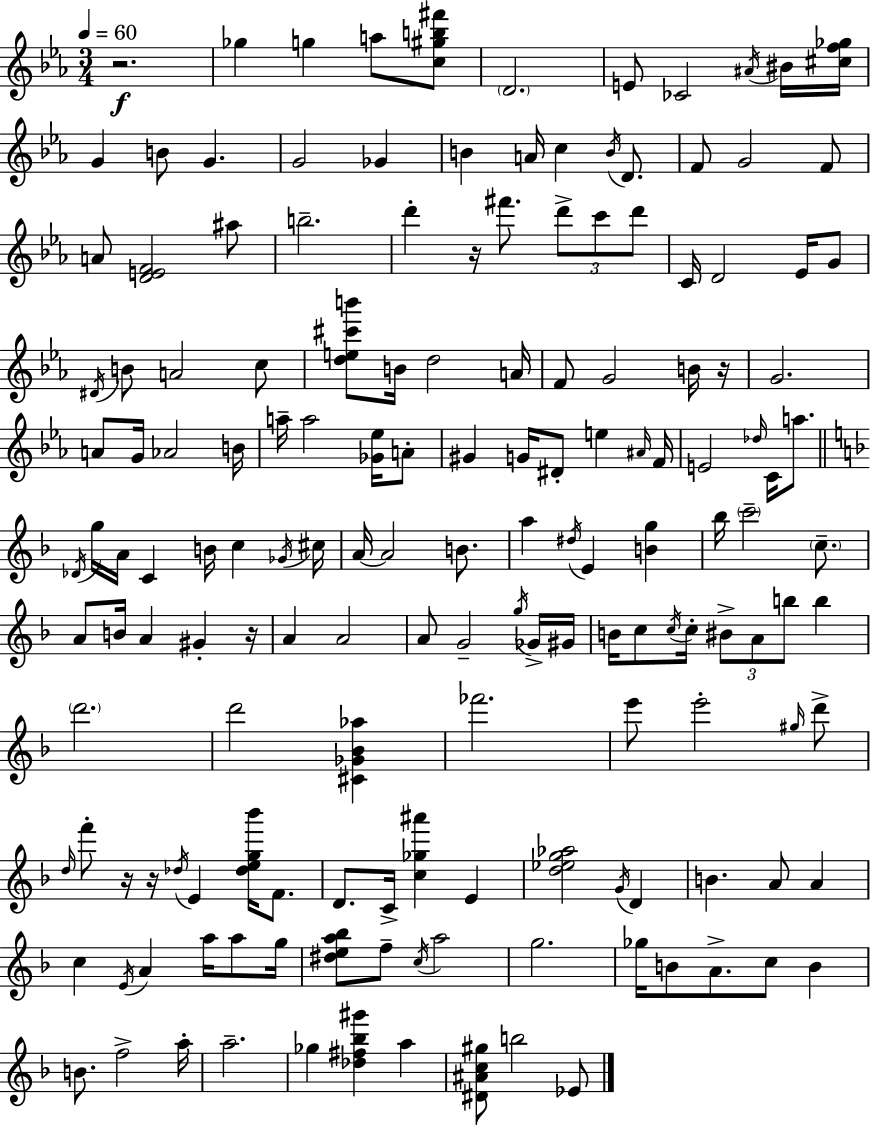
R/h. Gb5/q G5/q A5/e [C5,G#5,B5,F#6]/e D4/h. E4/e Cb4/h {A#4/s} B#4/s [C#5,F5,Gb5]/s G4/q B4/e G4/q. G4/h Gb4/q B4/q A4/s C5/q {B4/s} D4/e. F4/e G4/h F4/e A4/e [D4,E4,F4]/h A#5/e B5/h. D6/q R/s F#6/e. 3(D6/e C6/e D6/e) C4/s D4/h Eb4/s G4/e {D#4/s} B4/e A4/h C5/e [D5,E5,C#6,B6]/e B4/s D5/h A4/s F4/e G4/h B4/s R/s G4/h. A4/e G4/s Ab4/h B4/s A5/s A5/h [Gb4,Eb5]/s A4/e G#4/q G4/s D#4/e E5/q {A#4/s} F4/s E4/h {Db5/s} C4/s A5/e. {Db4/s} G5/s A4/s C4/q B4/s C5/q {Gb4/s} C#5/s A4/s A4/h B4/e. A5/q {D#5/s} E4/q [B4,G5]/q Bb5/s C6/h C5/e. A4/e B4/s A4/q G#4/q R/s A4/q A4/h A4/e G4/h {G5/s} Gb4/s G#4/s B4/s C5/e {C5/s} C5/s 3(B#4/e A4/e B5/e) B5/q D6/h. D6/h [C#4,Gb4,Bb4,Ab5]/q Fb6/h. E6/e E6/h {G#5/s} D6/e {D5/s} F6/e R/s R/s {Db5/s} E4/q [Db5,E5,G5,Bb6]/s F4/e. D4/e. C4/s [C5,Gb5,A#6]/q E4/q [D5,Eb5,G5,Ab5]/h {G4/s} D4/q B4/q. A4/e A4/q C5/q {E4/s} A4/q A5/s A5/e G5/s [D#5,E5,A5,Bb5]/e F5/e {C5/s} A5/h G5/h. Gb5/s B4/e A4/e. C5/e B4/q B4/e. F5/h A5/s A5/h. Gb5/q [Db5,F#5,Bb5,G#6]/q A5/q [D#4,A#4,C5,G#5]/e B5/h Eb4/e